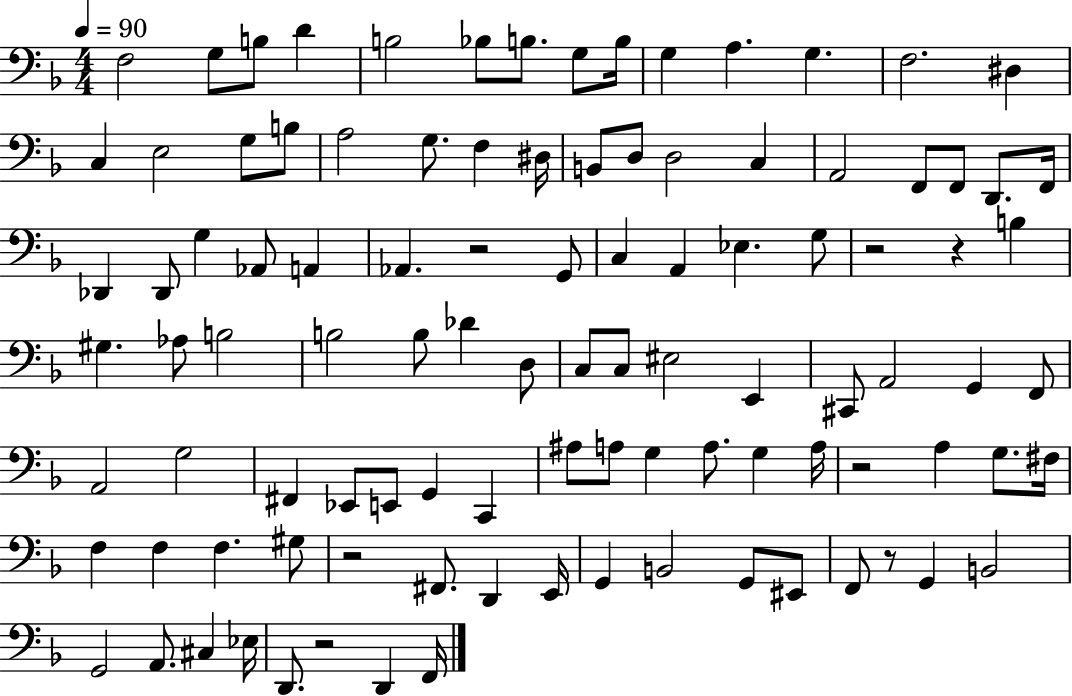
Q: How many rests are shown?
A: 7